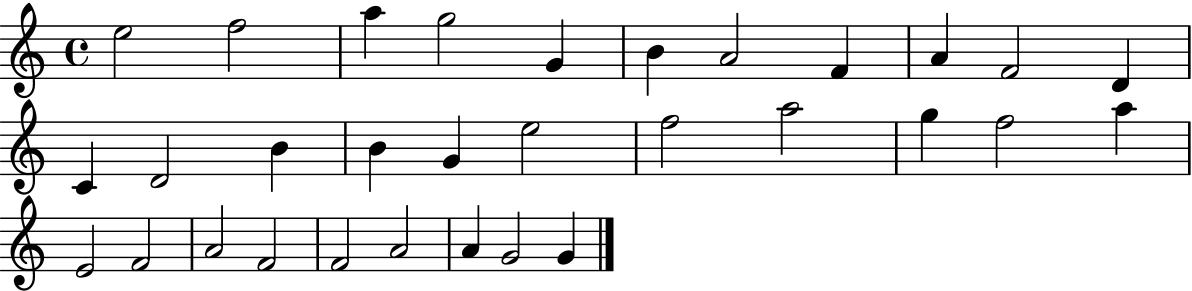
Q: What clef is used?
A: treble